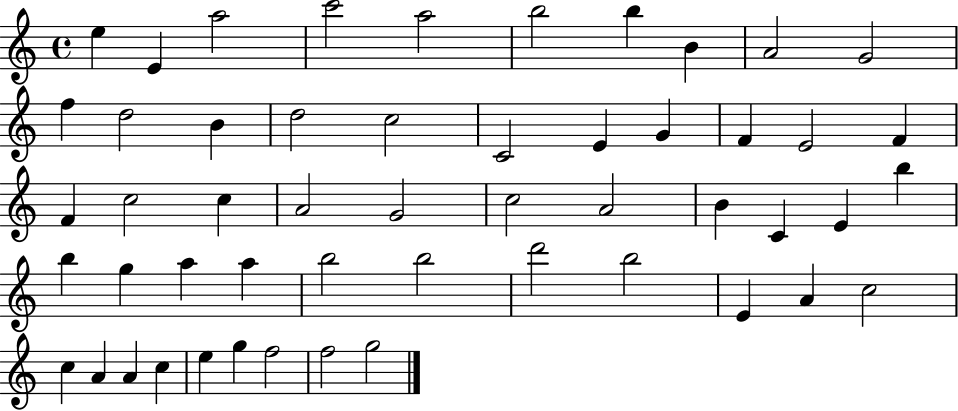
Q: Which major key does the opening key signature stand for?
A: C major